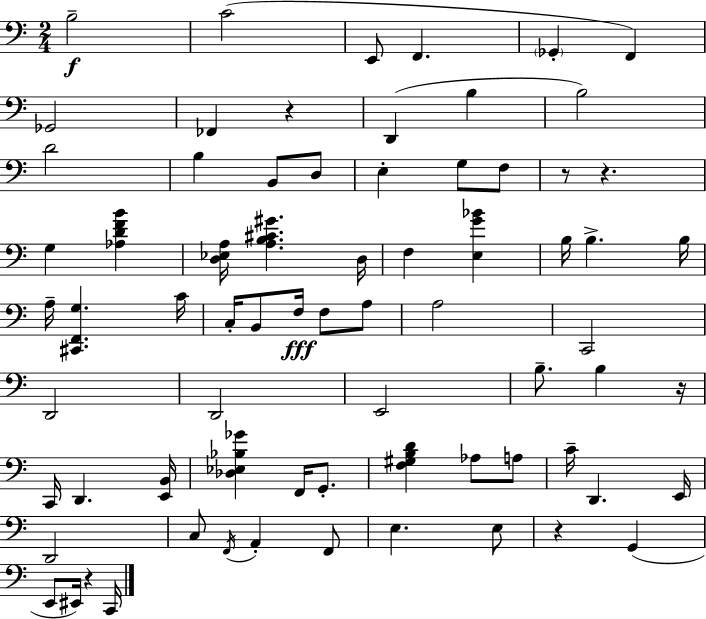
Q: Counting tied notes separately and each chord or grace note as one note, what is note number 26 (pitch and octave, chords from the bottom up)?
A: B3